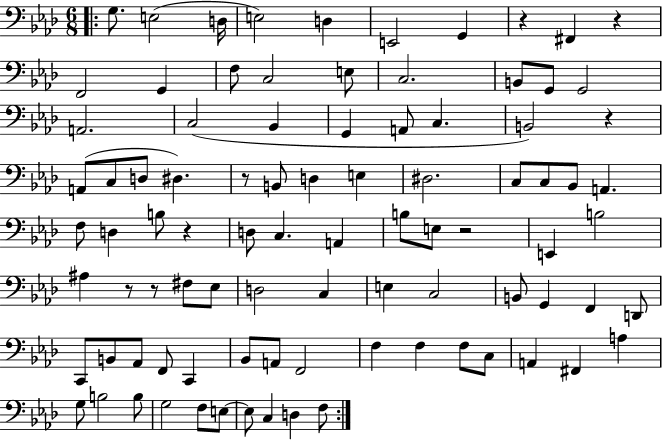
{
  \clef bass
  \numericTimeSignature
  \time 6/8
  \key aes \major
  \repeat volta 2 { \bar ".|:" g8. e2( d16 | e2) d4 | e,2 g,4 | r4 fis,4 r4 | \break f,2 g,4 | f8 c2 e8 | c2. | b,8 g,8 g,2 | \break a,2. | c2( bes,4 | g,4 a,8 c4. | b,2) r4 | \break a,8( c8 d8 dis4.) | r8 b,8 d4 e4 | dis2. | c8 c8 bes,8 a,4. | \break f8 d4 b8 r4 | d8 c4. a,4 | b8 e8 r2 | e,4 b2 | \break ais4 r8 r8 fis8 ees8 | d2 c4 | e4 c2 | b,8 g,4 f,4 d,8 | \break c,8 b,8 aes,8 f,8 c,4 | bes,8 a,8 f,2 | f4 f4 f8 c8 | a,4 fis,4 a4 | \break g8 b2 b8 | g2 f8 e8~ | e8 c4 d4 f8 | }
}